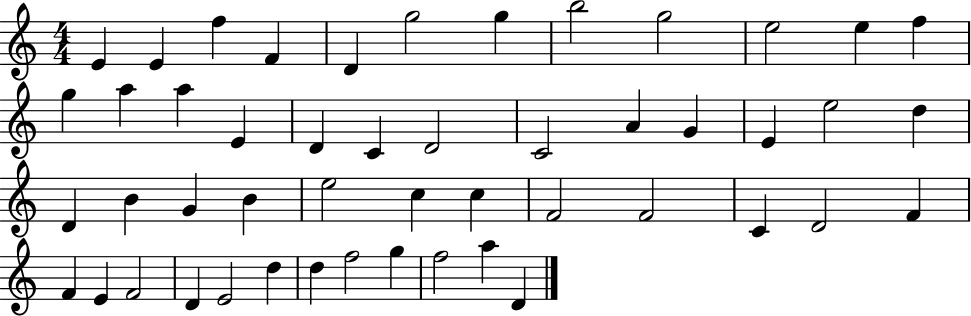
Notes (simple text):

E4/q E4/q F5/q F4/q D4/q G5/h G5/q B5/h G5/h E5/h E5/q F5/q G5/q A5/q A5/q E4/q D4/q C4/q D4/h C4/h A4/q G4/q E4/q E5/h D5/q D4/q B4/q G4/q B4/q E5/h C5/q C5/q F4/h F4/h C4/q D4/h F4/q F4/q E4/q F4/h D4/q E4/h D5/q D5/q F5/h G5/q F5/h A5/q D4/q